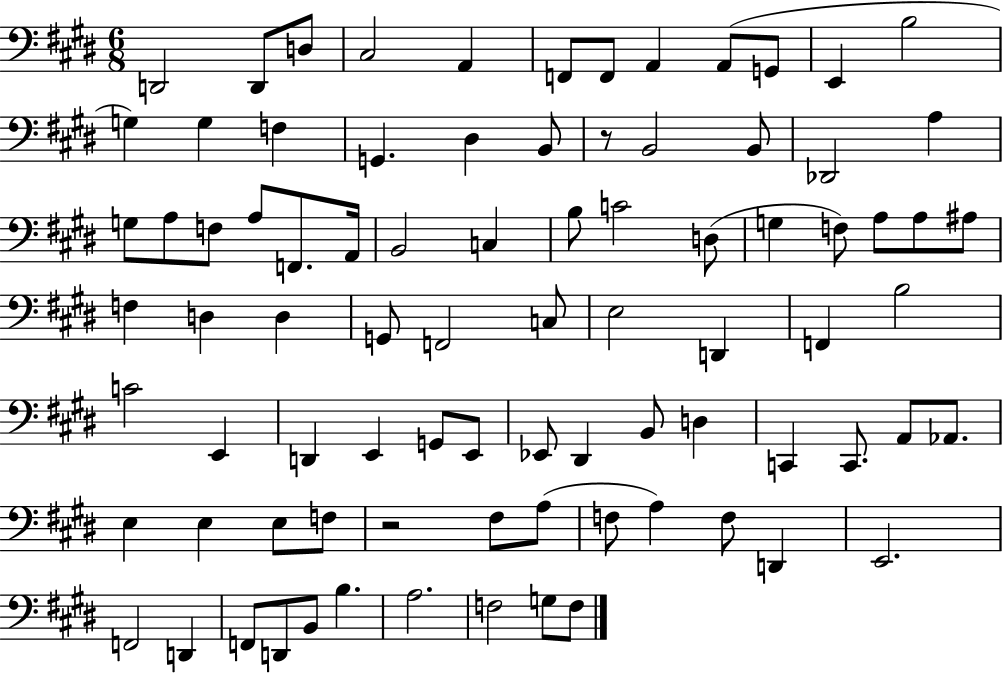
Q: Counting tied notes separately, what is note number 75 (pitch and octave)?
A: D2